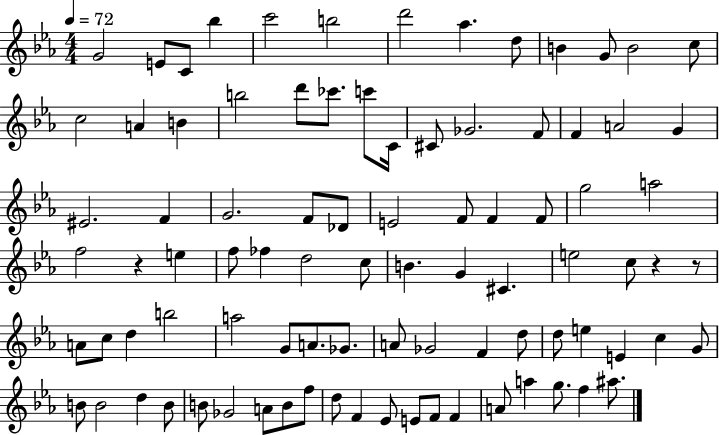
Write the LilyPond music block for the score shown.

{
  \clef treble
  \numericTimeSignature
  \time 4/4
  \key ees \major
  \tempo 4 = 72
  g'2 e'8 c'8 bes''4 | c'''2 b''2 | d'''2 aes''4. d''8 | b'4 g'8 b'2 c''8 | \break c''2 a'4 b'4 | b''2 d'''8 ces'''8. c'''8 c'16 | cis'8 ges'2. f'8 | f'4 a'2 g'4 | \break eis'2. f'4 | g'2. f'8 des'8 | e'2 f'8 f'4 f'8 | g''2 a''2 | \break f''2 r4 e''4 | f''8 fes''4 d''2 c''8 | b'4. g'4 cis'4. | e''2 c''8 r4 r8 | \break a'8 c''8 d''4 b''2 | a''2 g'8 a'8. ges'8. | a'8 ges'2 f'4 d''8 | d''8 e''4 e'4 c''4 g'8 | \break b'8 b'2 d''4 b'8 | b'8 ges'2 a'8 b'8 f''8 | d''8 f'4 ees'8 e'8 f'8 f'4 | a'8 a''4 g''8. f''4 ais''8. | \break \bar "|."
}